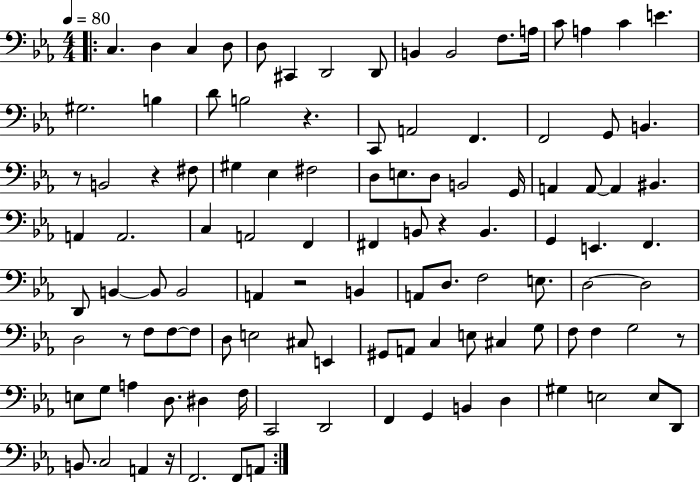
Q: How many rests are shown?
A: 8